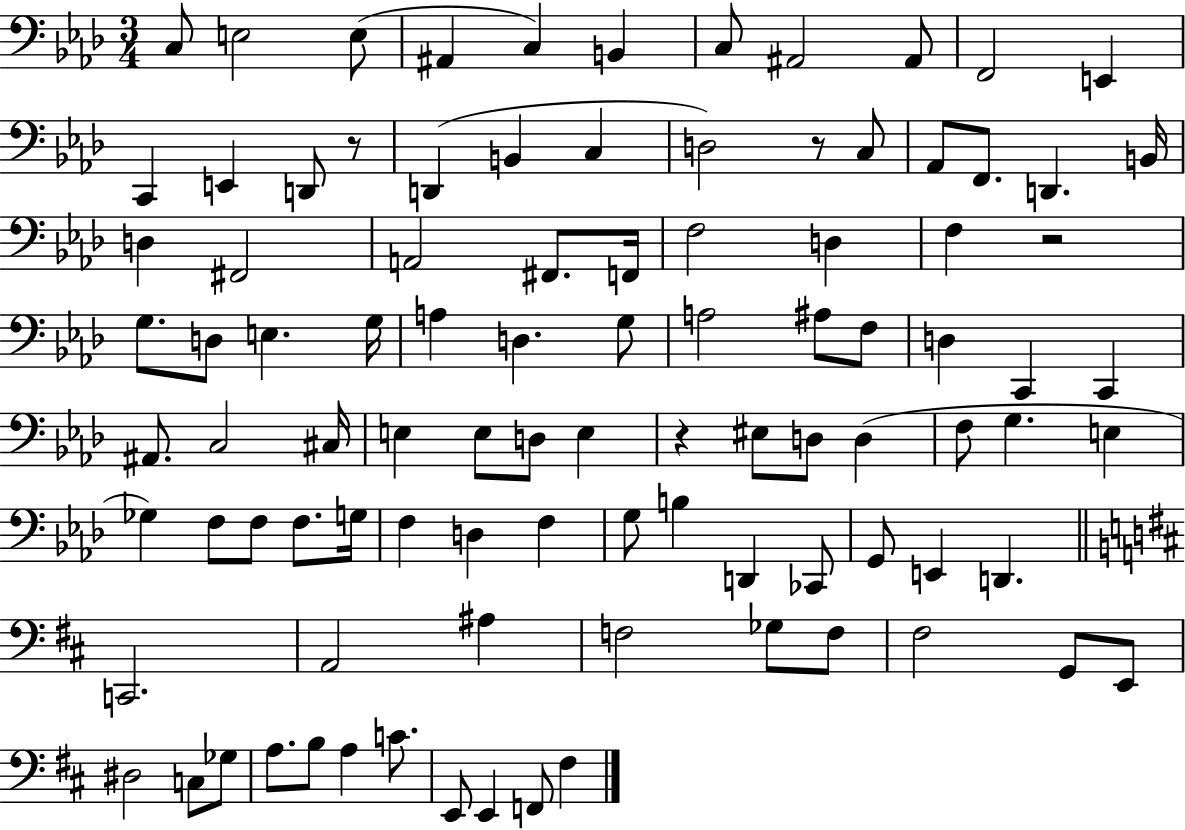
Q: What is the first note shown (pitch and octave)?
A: C3